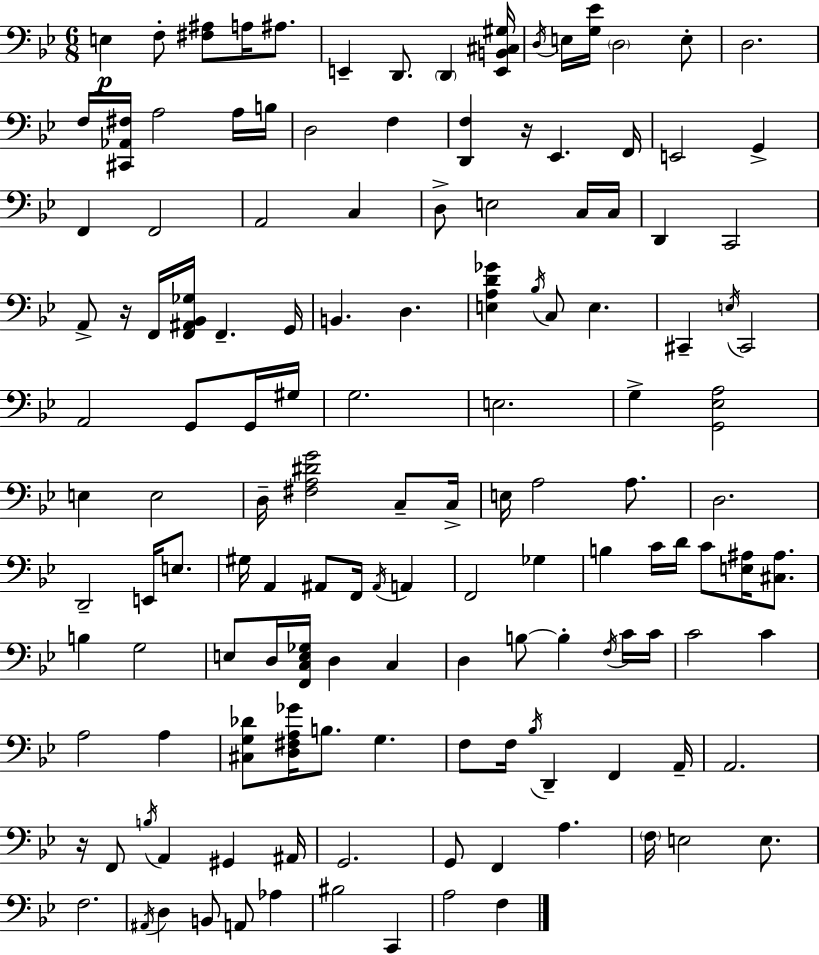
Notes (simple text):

E3/q F3/e [F#3,A#3]/e A3/s A#3/e. E2/q D2/e. D2/q [E2,B2,C#3,G#3]/s {D3/s} E3/s [G3,Eb4]/s D3/h E3/e D3/h. F3/s [C#2,Ab2,F#3]/s A3/h A3/s B3/s D3/h F3/q [D2,F3]/q R/s Eb2/q. F2/s E2/h G2/q F2/q F2/h A2/h C3/q D3/e E3/h C3/s C3/s D2/q C2/h A2/e R/s F2/s [F2,A#2,Bb2,Gb3]/s F2/q. G2/s B2/q. D3/q. [E3,A3,D4,Gb4]/q {Bb3/s} C3/e E3/q. C#2/q {E3/s} C#2/h A2/h G2/e G2/s G#3/s G3/h. E3/h. G3/q [G2,Eb3,A3]/h E3/q E3/h D3/s [F#3,A3,D#4,G4]/h C3/e C3/s E3/s A3/h A3/e. D3/h. D2/h E2/s E3/e. G#3/s A2/q A#2/e F2/s {A#2/s} A2/q F2/h Gb3/q B3/q C4/s D4/s C4/e [E3,A#3]/s [C#3,A#3]/e. B3/q G3/h E3/e D3/s [F2,C3,E3,Gb3]/s D3/q C3/q D3/q B3/e B3/q {F3/s} C4/s C4/s C4/h C4/q A3/h A3/q [C#3,G3,Db4]/e [D3,F#3,A3,Gb4]/s B3/e. G3/q. F3/e F3/s {Bb3/s} D2/q F2/q A2/s A2/h. R/s F2/e {B3/s} A2/q G#2/q A#2/s G2/h. G2/e F2/q A3/q. F3/s E3/h E3/e. F3/h. {A#2/s} D3/q B2/e A2/e Ab3/q B#3/h C2/q A3/h F3/q